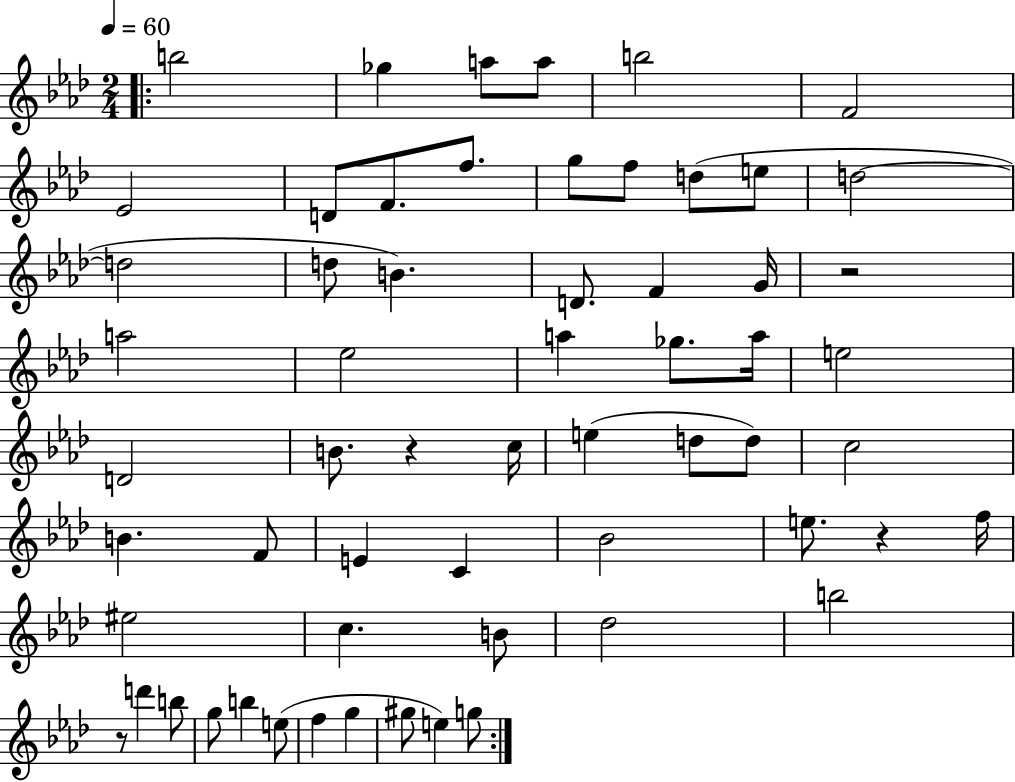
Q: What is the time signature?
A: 2/4